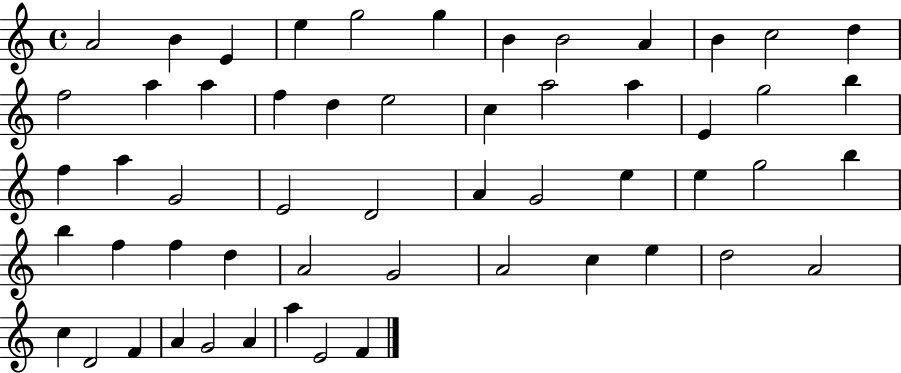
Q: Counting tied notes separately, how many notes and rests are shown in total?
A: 55